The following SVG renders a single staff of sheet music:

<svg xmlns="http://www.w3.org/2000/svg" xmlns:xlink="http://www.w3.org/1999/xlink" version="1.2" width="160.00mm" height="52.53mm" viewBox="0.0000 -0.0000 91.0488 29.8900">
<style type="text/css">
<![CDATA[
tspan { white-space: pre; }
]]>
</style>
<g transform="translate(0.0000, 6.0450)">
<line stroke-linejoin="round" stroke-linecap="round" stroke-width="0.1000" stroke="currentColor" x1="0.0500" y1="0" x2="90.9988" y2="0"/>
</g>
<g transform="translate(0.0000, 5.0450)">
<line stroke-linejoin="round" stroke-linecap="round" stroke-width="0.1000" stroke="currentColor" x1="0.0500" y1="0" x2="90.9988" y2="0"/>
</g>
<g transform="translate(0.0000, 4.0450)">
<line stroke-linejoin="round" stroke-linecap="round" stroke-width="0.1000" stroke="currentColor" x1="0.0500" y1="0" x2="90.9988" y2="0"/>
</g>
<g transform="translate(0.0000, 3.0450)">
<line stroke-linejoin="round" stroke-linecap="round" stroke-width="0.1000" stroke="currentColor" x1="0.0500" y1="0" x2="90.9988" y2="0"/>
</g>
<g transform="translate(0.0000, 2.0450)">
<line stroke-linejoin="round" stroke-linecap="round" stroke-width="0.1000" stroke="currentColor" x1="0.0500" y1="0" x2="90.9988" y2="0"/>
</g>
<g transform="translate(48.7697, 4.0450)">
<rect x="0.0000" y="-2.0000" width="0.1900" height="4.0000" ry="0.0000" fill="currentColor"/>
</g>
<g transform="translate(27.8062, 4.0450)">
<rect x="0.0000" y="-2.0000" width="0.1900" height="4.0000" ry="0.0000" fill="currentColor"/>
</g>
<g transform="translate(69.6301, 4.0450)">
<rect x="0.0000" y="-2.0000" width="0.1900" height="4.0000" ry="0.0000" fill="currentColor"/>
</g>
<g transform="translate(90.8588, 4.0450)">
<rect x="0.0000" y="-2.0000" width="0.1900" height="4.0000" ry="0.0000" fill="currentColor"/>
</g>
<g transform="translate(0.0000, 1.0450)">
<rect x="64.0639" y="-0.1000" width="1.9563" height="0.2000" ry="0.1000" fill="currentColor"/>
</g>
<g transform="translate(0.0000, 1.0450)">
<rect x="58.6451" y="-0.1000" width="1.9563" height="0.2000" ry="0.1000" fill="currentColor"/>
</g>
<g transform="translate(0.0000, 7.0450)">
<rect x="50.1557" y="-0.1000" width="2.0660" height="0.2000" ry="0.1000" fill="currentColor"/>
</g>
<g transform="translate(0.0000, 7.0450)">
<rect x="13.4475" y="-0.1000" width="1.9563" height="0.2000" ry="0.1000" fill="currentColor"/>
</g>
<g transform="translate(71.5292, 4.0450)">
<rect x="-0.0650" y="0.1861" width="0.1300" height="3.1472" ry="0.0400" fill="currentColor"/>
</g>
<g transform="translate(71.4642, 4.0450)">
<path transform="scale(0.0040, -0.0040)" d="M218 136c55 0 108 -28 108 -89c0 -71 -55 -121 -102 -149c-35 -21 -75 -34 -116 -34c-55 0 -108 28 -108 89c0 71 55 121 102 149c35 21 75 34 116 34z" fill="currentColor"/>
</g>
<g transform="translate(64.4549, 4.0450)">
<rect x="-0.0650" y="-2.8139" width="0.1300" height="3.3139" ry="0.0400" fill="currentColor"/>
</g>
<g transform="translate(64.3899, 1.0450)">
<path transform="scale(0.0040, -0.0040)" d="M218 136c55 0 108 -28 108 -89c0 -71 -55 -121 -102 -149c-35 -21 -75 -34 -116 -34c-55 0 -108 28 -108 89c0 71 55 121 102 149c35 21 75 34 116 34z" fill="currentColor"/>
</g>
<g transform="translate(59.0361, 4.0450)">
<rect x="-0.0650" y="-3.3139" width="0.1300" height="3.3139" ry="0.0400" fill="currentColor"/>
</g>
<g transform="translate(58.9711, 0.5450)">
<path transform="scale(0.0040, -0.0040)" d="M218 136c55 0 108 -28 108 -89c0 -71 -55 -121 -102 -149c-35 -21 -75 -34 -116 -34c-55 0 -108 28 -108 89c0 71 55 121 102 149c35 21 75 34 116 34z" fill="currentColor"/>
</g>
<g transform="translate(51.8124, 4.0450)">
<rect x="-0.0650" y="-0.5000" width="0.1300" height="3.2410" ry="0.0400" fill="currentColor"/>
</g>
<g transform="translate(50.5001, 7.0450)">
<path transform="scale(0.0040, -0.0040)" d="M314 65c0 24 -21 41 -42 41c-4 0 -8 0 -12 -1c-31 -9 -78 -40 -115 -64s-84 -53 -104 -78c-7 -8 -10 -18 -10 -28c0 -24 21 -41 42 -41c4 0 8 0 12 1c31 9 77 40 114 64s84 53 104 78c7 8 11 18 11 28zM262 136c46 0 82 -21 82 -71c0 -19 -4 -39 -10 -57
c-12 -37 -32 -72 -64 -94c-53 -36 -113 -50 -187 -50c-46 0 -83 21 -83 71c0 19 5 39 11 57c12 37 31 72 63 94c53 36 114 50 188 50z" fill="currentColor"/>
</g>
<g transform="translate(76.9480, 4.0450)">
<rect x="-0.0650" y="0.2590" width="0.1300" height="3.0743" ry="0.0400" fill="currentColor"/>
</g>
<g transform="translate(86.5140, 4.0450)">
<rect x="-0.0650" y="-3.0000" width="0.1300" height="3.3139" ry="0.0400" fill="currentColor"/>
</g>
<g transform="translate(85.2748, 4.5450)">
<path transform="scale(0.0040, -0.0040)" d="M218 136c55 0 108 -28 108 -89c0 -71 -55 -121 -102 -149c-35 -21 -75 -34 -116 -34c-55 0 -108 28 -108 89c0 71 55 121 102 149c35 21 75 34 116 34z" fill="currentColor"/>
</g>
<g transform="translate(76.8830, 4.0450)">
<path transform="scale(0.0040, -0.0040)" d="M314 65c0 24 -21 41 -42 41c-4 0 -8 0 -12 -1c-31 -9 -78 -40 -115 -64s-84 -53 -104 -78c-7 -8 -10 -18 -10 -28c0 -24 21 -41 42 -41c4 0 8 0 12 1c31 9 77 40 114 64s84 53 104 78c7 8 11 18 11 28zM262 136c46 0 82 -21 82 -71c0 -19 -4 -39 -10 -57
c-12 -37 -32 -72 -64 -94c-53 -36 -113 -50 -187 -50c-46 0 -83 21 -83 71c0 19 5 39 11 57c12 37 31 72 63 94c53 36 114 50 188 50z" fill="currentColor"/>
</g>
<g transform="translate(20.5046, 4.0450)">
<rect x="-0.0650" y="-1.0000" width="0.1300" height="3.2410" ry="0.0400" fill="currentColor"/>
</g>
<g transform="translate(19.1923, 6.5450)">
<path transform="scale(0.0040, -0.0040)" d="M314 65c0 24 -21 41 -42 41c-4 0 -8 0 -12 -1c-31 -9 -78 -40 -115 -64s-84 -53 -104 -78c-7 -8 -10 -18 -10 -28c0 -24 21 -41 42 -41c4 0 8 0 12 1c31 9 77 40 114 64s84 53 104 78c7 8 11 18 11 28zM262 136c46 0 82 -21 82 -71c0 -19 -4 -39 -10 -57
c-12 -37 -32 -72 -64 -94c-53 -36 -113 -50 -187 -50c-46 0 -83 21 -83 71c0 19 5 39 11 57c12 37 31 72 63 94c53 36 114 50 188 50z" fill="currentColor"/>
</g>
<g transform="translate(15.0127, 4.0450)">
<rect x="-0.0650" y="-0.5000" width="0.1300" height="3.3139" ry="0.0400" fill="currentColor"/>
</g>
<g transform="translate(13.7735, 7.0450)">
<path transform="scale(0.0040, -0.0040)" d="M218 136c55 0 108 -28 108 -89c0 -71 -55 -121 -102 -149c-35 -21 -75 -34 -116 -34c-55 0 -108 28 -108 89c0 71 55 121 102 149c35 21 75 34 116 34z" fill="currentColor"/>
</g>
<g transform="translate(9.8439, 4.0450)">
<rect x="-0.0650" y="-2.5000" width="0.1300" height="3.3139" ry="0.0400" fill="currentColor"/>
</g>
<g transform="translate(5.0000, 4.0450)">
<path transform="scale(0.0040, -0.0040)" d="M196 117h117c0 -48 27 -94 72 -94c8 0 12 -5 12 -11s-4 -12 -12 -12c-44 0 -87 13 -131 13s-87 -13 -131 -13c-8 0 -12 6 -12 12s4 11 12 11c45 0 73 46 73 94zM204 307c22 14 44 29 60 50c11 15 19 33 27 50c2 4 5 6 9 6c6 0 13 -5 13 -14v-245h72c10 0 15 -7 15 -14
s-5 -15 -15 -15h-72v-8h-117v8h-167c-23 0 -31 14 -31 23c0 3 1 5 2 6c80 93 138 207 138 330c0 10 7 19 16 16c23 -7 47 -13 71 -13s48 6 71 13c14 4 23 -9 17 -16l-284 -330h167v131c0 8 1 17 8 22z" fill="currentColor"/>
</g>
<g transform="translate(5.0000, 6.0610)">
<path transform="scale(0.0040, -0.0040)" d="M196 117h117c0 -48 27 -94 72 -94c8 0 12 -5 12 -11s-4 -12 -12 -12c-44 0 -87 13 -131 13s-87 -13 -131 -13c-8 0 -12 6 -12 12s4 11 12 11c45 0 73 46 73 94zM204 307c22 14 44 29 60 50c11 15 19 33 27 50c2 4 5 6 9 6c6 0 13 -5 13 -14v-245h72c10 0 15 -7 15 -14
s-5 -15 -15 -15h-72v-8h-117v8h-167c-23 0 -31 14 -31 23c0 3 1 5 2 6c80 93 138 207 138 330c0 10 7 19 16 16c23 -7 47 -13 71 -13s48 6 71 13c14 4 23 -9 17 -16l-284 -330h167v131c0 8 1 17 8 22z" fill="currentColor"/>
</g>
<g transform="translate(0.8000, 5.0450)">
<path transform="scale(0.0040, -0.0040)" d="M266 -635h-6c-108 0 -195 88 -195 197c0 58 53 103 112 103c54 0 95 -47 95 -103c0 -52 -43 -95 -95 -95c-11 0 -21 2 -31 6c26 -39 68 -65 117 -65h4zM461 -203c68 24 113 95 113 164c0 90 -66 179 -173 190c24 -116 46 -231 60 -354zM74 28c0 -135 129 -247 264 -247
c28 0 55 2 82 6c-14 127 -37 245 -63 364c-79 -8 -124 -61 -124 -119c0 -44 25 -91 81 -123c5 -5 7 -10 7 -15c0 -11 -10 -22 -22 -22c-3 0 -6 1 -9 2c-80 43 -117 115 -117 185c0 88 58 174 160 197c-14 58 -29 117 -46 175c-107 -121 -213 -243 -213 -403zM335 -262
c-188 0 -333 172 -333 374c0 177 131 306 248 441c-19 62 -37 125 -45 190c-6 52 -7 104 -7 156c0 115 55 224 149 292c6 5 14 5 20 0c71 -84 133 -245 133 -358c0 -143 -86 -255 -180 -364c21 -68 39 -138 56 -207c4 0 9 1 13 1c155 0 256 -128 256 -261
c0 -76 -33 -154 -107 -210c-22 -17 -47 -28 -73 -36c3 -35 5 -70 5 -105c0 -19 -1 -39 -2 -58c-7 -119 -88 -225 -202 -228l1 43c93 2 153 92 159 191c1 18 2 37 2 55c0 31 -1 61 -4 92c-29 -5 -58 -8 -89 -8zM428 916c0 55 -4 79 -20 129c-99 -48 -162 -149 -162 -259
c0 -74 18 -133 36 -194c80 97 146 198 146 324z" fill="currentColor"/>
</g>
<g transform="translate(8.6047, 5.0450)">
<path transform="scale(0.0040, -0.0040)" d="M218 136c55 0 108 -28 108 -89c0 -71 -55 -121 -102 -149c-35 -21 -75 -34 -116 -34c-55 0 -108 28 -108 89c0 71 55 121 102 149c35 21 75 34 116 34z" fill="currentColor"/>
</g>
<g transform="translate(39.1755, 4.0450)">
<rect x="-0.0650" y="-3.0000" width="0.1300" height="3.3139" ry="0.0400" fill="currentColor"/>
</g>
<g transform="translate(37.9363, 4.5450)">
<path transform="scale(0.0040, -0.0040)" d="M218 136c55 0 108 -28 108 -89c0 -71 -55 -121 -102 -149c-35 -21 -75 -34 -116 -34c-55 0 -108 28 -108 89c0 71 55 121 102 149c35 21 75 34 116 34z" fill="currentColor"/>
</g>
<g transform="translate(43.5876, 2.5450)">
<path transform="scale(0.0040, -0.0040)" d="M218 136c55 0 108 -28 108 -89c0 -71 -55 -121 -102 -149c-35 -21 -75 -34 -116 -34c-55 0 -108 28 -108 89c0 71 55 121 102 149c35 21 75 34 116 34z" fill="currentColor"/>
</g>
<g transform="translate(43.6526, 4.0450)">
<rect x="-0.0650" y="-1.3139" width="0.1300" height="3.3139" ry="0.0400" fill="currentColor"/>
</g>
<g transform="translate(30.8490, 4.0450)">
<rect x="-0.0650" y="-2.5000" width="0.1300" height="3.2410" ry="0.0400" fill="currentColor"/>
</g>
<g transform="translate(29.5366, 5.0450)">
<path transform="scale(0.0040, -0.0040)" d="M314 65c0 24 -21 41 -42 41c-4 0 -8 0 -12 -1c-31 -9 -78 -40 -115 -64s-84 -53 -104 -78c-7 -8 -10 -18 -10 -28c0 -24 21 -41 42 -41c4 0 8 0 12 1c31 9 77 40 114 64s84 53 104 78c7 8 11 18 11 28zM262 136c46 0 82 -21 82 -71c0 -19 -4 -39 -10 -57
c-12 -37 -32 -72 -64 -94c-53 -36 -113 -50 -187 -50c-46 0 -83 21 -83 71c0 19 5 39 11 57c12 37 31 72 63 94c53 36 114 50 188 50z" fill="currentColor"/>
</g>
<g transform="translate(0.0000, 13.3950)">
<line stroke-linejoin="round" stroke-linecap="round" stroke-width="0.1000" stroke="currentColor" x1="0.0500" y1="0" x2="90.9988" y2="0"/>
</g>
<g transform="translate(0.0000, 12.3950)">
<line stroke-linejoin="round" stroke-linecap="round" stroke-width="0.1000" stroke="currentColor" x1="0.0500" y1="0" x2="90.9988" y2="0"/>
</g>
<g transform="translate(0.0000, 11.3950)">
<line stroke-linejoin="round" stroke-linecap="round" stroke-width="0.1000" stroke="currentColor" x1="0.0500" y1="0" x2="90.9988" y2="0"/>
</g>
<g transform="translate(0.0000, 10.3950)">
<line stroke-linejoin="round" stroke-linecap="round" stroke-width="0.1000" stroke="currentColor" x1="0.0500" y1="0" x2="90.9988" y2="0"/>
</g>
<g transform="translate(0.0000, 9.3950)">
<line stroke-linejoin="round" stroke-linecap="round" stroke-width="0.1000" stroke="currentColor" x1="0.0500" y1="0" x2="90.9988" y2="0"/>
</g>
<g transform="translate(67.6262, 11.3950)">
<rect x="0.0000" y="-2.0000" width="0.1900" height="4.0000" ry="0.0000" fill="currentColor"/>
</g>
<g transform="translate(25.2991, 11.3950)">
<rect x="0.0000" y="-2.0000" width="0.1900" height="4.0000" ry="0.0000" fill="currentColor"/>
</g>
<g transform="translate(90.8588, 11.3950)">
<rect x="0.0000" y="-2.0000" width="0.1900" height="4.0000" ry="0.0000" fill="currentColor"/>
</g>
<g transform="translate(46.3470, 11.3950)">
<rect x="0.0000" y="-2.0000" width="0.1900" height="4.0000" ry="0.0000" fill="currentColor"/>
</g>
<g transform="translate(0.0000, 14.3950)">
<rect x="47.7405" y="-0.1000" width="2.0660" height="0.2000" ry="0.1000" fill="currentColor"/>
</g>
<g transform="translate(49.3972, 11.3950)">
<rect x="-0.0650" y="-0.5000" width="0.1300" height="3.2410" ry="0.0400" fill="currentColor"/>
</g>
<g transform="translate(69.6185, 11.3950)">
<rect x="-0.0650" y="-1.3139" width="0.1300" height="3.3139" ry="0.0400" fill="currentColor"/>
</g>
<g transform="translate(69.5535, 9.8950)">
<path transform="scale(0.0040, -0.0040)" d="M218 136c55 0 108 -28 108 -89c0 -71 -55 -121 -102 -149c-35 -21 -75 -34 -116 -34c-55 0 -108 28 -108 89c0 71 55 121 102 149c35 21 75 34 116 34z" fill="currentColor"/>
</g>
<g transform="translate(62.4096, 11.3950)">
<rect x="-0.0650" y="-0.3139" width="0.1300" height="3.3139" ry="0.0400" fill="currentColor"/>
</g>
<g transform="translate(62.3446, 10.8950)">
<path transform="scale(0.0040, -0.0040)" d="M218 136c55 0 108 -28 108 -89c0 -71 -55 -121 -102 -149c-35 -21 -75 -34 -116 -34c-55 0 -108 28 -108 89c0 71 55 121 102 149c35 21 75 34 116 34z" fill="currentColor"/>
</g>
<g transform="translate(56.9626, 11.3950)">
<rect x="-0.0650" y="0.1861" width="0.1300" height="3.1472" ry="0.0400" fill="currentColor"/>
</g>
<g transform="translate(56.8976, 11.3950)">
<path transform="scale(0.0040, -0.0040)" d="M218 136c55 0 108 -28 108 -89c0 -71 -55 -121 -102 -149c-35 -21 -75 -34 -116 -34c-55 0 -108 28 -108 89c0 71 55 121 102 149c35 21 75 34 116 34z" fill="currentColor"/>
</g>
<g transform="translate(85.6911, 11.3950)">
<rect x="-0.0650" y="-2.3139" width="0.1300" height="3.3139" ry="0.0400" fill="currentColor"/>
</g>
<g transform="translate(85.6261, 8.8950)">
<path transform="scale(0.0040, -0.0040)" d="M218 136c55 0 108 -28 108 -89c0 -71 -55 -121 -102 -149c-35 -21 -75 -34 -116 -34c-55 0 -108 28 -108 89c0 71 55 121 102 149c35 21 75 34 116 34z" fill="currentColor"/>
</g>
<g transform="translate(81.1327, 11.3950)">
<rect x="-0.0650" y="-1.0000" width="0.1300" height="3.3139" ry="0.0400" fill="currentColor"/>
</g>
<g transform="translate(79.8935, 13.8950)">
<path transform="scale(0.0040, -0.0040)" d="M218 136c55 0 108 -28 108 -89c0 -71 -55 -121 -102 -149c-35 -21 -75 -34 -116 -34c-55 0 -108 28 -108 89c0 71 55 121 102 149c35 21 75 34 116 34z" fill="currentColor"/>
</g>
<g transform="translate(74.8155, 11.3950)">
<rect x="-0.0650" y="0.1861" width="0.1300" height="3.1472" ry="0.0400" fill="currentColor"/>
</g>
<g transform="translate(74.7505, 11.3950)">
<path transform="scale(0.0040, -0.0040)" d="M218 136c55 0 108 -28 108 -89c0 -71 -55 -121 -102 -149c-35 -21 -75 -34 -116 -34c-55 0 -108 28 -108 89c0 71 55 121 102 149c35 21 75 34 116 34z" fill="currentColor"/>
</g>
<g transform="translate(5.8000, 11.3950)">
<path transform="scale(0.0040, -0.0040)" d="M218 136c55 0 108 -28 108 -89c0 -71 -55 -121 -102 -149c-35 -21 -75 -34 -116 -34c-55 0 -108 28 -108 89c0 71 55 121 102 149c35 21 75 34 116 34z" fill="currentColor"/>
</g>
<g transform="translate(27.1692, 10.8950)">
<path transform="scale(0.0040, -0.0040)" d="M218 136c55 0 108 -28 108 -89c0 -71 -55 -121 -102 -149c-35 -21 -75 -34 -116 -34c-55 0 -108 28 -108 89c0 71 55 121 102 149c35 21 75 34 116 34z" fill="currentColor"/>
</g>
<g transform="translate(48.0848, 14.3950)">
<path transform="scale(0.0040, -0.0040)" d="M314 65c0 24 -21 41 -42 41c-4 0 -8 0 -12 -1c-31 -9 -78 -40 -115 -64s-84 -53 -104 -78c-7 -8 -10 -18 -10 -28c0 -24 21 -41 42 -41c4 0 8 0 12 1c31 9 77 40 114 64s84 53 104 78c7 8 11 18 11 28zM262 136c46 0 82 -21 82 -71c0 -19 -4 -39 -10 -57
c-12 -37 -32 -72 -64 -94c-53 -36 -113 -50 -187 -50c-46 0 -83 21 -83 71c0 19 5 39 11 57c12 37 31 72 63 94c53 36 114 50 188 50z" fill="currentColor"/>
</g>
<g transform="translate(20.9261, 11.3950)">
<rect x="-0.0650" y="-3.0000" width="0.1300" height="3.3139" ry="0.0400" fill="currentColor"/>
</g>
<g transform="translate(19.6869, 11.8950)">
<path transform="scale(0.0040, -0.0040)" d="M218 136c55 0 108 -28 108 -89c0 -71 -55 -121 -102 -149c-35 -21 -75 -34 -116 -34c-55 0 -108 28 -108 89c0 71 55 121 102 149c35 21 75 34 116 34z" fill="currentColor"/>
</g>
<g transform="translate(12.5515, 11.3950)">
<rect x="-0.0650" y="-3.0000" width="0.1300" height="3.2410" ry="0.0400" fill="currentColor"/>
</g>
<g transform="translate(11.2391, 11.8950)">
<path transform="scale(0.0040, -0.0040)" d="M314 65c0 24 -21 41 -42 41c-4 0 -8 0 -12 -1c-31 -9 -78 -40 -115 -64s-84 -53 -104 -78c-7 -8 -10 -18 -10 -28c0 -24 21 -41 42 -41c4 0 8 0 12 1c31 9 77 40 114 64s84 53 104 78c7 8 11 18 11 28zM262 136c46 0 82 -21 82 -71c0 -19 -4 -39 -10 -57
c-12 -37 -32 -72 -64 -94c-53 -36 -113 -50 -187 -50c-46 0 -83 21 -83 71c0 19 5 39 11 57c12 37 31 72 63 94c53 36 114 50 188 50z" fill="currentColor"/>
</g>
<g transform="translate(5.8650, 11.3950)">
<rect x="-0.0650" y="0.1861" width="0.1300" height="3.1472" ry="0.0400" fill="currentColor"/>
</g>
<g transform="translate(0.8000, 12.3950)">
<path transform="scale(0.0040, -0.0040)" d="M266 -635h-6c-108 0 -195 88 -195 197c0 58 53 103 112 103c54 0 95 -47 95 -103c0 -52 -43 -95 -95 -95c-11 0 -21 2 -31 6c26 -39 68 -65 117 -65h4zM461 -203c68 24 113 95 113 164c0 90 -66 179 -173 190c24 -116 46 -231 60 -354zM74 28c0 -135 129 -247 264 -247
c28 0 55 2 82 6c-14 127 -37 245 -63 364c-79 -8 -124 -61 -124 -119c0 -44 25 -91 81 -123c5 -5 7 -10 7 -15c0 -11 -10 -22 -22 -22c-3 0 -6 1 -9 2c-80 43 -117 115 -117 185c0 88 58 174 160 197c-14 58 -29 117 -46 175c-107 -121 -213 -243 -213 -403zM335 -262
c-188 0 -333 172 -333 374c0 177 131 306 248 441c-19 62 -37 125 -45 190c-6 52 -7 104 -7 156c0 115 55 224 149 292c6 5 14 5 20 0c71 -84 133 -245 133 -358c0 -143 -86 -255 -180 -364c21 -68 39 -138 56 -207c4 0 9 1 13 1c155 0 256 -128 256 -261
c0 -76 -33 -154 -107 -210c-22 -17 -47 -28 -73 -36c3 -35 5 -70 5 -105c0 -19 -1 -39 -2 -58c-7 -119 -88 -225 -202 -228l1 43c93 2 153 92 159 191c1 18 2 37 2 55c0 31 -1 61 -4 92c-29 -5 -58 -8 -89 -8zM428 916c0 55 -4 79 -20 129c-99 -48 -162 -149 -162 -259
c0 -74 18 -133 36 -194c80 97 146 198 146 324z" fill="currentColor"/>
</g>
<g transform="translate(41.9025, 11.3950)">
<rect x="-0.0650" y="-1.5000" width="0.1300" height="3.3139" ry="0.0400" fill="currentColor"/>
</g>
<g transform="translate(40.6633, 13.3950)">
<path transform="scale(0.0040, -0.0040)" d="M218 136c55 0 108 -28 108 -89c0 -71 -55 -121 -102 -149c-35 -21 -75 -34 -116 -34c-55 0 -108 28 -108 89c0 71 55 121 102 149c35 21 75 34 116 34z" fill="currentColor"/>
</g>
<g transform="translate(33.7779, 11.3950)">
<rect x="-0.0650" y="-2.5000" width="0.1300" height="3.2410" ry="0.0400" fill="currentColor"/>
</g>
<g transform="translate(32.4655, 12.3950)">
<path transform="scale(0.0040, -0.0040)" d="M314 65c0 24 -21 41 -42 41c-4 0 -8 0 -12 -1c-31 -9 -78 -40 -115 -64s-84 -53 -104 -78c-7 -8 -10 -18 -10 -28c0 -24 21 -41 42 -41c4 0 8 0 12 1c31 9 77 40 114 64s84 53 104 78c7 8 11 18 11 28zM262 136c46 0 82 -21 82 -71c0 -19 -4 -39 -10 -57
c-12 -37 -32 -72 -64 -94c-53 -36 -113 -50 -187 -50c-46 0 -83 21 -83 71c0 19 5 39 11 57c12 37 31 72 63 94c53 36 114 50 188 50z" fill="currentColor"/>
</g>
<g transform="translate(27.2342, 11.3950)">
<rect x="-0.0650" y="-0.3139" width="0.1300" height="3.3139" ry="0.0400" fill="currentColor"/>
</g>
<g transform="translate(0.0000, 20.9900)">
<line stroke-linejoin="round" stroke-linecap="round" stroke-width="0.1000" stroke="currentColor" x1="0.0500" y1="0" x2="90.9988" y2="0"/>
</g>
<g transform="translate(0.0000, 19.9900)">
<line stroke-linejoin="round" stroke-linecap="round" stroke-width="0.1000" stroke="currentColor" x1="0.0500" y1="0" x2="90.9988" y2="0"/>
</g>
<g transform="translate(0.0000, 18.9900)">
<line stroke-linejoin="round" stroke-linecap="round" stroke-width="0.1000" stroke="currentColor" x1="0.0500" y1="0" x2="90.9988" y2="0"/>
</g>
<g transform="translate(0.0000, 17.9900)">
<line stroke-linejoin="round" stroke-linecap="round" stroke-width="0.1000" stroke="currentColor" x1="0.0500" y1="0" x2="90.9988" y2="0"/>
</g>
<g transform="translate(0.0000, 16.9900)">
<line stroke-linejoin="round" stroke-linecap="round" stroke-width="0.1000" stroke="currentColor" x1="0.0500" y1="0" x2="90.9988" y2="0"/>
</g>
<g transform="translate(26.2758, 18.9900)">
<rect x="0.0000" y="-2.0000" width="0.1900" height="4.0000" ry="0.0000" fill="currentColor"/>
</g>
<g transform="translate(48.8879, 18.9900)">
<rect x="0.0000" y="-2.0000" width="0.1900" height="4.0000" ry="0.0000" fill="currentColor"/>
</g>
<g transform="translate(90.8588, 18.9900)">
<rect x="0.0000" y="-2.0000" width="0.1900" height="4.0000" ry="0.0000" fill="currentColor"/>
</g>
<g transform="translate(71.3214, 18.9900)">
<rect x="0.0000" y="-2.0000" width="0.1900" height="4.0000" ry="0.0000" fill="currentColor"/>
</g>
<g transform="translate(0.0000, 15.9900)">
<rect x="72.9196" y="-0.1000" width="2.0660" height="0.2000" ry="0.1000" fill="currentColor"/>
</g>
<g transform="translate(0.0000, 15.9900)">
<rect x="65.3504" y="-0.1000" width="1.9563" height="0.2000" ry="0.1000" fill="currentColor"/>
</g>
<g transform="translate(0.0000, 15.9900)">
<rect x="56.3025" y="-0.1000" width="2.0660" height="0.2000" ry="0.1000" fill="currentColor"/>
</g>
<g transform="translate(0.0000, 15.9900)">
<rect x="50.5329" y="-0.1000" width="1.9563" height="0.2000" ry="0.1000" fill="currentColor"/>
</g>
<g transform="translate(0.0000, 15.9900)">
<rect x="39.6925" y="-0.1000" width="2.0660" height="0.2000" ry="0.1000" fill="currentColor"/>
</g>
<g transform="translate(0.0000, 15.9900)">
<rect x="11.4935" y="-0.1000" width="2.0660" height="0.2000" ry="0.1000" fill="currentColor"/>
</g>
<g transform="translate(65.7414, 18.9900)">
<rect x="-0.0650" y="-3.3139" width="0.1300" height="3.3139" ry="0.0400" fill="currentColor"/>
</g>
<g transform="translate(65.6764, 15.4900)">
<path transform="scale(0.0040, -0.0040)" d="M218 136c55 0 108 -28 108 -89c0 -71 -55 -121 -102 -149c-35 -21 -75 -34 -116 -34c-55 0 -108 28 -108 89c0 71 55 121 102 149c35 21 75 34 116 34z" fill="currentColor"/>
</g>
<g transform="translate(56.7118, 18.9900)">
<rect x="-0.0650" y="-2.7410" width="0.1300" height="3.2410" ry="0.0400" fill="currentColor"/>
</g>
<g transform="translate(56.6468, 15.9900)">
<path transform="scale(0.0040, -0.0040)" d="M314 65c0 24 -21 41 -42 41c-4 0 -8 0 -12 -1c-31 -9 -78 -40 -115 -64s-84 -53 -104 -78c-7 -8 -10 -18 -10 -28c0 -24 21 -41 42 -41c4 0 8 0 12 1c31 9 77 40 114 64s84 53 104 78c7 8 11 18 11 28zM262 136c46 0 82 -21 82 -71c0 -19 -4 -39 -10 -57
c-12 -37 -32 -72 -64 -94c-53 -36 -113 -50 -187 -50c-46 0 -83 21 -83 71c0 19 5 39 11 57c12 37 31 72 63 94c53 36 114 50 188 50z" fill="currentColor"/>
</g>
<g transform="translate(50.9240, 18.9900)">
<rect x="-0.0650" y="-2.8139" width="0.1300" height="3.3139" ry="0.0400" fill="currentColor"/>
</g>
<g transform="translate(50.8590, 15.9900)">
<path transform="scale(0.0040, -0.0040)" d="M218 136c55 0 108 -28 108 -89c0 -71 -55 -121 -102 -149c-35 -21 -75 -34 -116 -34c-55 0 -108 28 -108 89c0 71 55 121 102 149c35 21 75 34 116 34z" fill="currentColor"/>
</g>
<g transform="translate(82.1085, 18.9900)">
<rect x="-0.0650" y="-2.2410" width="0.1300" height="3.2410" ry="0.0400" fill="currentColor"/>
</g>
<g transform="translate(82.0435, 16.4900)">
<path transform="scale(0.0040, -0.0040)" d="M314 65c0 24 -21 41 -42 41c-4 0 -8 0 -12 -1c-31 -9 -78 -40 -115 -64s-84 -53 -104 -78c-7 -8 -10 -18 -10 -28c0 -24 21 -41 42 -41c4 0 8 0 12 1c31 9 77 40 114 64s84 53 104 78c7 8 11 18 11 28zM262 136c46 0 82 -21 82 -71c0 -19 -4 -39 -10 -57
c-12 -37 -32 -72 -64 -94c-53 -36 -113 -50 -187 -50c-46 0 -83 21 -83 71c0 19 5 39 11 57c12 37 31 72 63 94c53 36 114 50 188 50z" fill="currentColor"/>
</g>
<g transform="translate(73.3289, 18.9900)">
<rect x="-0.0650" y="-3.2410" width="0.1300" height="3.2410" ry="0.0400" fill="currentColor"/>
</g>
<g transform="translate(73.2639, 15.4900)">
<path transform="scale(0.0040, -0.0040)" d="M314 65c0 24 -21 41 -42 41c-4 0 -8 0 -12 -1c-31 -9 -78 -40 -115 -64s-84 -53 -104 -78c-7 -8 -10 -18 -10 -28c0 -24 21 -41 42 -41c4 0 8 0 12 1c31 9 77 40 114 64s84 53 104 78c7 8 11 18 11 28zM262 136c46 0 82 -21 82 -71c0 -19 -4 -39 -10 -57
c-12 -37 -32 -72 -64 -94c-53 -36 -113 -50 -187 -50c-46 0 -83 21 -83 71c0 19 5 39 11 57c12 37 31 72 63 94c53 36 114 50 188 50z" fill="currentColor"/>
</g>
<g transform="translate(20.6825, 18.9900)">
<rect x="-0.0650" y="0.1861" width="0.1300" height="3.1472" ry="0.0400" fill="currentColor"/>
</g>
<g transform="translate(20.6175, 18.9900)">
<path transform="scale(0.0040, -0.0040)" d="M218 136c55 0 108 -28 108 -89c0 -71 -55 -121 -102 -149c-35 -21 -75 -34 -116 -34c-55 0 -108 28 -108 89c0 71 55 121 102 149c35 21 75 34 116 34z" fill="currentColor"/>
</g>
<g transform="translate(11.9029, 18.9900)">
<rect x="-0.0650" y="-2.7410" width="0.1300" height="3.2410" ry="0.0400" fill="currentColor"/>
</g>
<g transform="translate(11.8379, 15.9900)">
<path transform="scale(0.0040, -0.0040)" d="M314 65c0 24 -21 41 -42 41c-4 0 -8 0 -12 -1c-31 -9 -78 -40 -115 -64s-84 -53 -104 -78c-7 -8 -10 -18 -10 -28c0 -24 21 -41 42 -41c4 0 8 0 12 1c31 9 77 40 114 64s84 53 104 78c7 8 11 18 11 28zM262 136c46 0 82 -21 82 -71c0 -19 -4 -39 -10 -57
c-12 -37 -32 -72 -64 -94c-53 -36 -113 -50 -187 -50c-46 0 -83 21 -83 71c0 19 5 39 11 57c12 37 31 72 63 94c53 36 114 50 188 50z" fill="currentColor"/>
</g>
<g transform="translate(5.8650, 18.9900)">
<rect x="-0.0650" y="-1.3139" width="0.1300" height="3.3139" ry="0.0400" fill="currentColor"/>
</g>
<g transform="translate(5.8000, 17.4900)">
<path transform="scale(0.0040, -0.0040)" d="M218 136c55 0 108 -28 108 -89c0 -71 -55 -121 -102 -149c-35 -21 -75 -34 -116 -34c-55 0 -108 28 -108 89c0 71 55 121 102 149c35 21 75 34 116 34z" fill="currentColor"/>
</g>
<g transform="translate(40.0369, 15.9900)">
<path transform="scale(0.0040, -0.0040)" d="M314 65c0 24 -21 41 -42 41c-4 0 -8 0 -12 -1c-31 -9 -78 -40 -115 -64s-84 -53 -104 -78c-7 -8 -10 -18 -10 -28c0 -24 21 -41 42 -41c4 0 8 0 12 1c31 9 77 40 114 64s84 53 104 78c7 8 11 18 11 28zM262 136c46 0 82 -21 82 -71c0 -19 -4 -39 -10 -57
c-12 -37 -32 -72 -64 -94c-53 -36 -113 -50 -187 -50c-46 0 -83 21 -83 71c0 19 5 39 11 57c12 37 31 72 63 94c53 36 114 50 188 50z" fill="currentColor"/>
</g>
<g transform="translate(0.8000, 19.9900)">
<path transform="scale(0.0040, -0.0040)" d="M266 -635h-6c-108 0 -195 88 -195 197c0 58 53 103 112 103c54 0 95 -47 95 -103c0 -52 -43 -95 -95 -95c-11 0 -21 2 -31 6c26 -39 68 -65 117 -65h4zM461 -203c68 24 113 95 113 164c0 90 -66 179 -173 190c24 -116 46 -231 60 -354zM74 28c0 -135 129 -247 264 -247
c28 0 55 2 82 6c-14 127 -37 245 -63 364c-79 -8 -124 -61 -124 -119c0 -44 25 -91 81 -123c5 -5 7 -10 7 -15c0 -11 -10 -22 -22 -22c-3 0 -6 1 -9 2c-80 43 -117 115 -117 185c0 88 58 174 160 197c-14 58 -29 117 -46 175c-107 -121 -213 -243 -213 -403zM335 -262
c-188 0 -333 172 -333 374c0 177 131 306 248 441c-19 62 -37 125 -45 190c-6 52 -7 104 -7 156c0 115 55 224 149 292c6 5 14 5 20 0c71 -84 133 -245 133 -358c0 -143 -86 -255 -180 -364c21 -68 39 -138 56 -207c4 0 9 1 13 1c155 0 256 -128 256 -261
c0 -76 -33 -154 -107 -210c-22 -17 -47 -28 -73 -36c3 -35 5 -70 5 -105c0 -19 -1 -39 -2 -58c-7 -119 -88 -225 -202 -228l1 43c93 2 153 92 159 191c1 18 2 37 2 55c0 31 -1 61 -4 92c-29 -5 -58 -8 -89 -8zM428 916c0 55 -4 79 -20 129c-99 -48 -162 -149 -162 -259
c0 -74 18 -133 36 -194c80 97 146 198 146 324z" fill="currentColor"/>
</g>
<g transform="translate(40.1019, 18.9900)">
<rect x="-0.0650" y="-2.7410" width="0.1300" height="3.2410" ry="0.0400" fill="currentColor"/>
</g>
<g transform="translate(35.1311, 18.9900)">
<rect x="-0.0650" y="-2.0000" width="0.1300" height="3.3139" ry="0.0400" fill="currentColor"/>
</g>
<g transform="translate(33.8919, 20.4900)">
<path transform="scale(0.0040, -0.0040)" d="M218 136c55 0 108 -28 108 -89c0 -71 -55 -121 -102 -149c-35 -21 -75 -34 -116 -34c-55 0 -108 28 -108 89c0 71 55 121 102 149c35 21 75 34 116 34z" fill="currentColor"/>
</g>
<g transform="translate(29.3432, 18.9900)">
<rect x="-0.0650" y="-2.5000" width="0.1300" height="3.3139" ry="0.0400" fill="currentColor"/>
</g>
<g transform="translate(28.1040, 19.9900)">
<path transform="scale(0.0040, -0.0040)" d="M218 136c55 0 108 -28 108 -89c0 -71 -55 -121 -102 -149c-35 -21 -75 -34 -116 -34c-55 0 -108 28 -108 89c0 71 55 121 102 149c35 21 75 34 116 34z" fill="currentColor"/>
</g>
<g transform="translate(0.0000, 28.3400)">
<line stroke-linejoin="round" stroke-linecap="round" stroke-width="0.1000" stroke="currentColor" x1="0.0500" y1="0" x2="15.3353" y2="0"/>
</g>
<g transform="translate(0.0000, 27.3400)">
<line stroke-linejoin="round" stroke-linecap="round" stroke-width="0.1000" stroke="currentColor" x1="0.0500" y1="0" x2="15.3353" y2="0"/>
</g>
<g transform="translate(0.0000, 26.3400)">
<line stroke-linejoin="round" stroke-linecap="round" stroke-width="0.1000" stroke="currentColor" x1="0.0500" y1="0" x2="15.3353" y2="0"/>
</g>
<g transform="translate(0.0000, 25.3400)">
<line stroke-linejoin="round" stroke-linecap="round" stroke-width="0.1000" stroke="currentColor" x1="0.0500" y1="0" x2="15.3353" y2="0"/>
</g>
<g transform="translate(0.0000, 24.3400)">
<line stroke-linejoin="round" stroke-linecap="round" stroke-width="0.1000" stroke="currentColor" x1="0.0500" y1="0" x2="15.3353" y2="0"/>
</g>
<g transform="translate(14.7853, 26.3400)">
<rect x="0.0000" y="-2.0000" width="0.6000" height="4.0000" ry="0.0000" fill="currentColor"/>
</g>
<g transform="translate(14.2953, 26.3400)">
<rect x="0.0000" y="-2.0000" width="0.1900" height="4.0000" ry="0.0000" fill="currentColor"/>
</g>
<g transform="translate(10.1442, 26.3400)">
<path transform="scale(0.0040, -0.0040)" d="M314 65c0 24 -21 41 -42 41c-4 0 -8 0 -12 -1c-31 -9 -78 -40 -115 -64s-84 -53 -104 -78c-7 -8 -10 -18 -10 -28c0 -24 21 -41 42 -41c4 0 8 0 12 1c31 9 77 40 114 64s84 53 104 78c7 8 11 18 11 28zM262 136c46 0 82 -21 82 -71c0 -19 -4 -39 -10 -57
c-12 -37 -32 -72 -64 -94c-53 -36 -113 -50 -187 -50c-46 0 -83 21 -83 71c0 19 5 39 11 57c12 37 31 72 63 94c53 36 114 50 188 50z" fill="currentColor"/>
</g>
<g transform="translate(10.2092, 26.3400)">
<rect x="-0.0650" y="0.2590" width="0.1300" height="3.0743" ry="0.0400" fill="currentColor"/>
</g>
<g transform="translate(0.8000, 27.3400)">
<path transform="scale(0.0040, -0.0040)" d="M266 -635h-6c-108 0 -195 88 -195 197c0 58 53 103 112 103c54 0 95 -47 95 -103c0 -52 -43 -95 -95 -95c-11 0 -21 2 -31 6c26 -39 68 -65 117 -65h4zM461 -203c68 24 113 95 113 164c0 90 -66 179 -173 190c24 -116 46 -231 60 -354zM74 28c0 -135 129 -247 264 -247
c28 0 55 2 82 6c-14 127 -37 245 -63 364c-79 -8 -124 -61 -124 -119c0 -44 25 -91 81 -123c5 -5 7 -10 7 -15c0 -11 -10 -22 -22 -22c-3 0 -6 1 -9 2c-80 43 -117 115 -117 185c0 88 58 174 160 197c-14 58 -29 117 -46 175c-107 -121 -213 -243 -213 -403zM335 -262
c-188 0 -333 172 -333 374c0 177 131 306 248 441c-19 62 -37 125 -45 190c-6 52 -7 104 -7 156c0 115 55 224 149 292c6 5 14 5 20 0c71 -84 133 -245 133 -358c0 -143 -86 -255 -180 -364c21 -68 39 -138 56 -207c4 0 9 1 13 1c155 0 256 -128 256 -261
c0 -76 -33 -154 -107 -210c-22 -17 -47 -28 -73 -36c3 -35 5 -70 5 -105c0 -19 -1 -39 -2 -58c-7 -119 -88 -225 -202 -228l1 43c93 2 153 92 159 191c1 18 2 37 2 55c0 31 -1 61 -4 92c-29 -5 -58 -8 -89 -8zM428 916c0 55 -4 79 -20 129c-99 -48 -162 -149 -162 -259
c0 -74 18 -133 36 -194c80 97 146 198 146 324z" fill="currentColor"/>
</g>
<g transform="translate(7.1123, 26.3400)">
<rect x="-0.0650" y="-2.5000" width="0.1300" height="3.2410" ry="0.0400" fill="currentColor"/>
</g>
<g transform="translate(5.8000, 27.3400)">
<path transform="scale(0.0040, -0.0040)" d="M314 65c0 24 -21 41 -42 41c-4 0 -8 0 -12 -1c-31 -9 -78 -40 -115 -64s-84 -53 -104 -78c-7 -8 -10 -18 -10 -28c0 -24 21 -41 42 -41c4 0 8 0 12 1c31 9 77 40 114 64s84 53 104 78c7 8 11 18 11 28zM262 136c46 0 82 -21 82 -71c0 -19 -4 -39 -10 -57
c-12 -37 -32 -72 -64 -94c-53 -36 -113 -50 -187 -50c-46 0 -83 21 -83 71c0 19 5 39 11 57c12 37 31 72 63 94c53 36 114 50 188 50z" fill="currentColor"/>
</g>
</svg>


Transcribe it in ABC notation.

X:1
T:
M:4/4
L:1/8
K:C
G2 C2 D4 | G4 A2 e2 | C4 b2 a2 | B2 B4 A2 |
B2 A4 A2 | c2 G4 E2 | C4 B2 c2 | e2 B2 D2 g2 |
e2 a4 B2 | G2 F2 a4 | a2 a4 b2 | b4 g4 |
G4 B4 |]